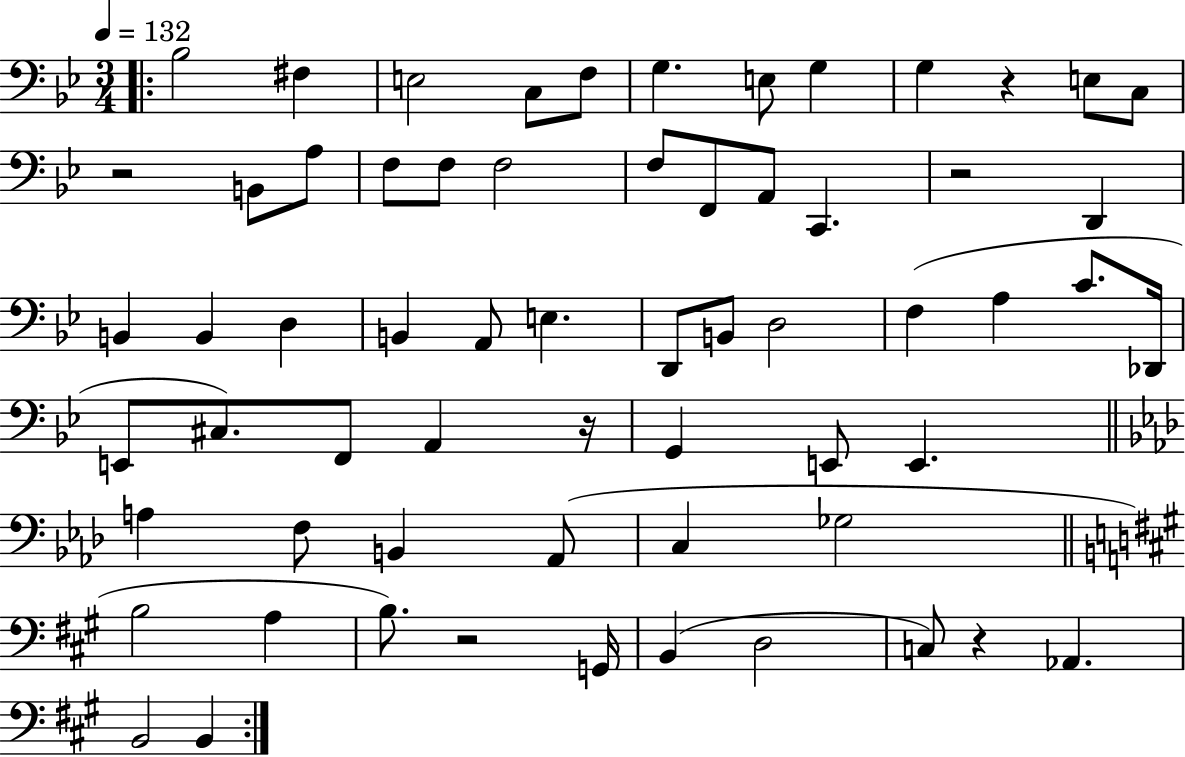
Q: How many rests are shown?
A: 6